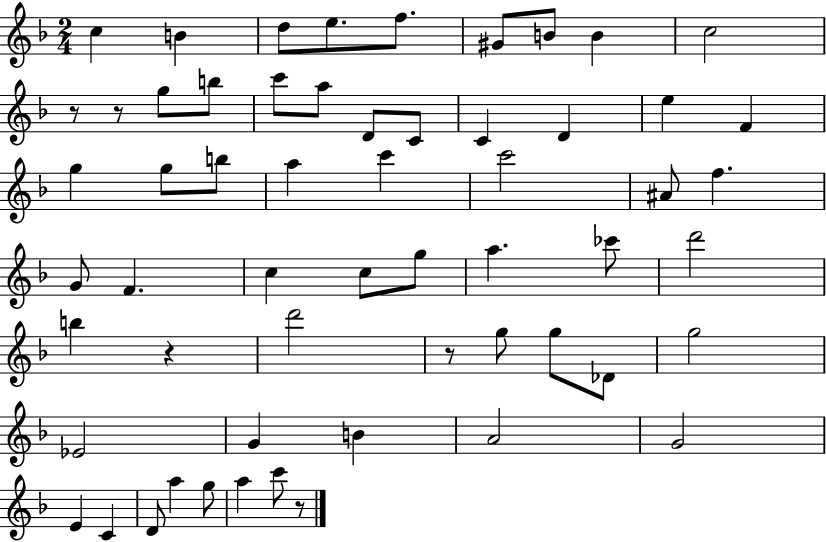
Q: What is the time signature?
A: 2/4